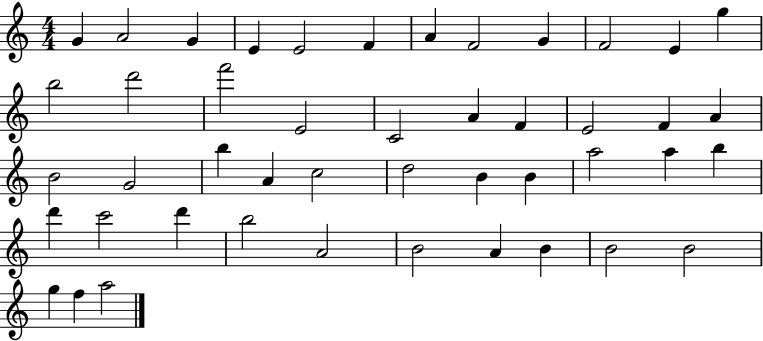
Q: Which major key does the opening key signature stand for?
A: C major